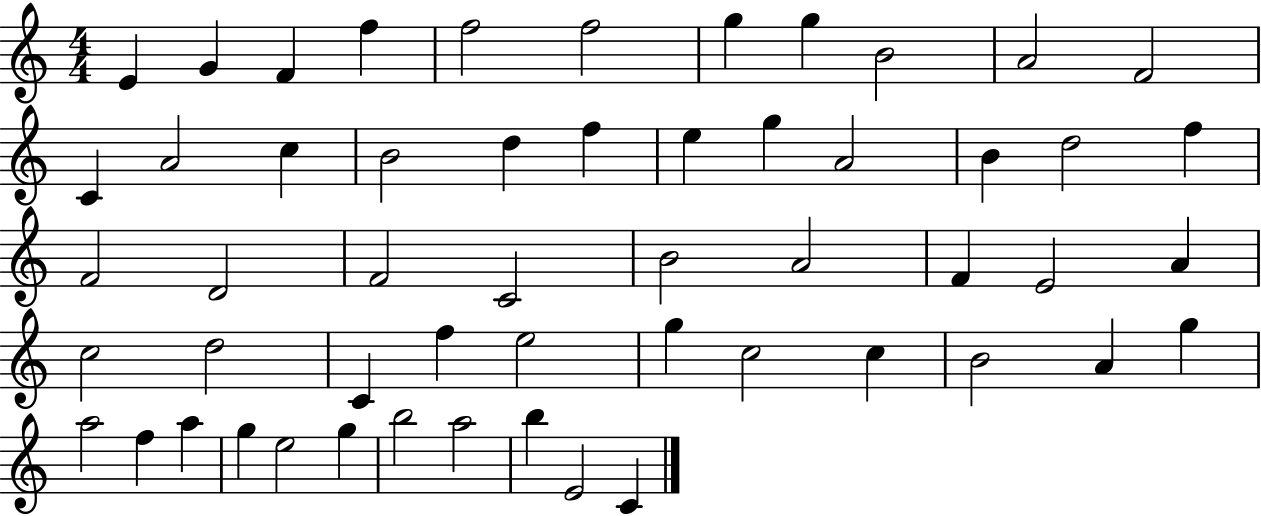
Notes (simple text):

E4/q G4/q F4/q F5/q F5/h F5/h G5/q G5/q B4/h A4/h F4/h C4/q A4/h C5/q B4/h D5/q F5/q E5/q G5/q A4/h B4/q D5/h F5/q F4/h D4/h F4/h C4/h B4/h A4/h F4/q E4/h A4/q C5/h D5/h C4/q F5/q E5/h G5/q C5/h C5/q B4/h A4/q G5/q A5/h F5/q A5/q G5/q E5/h G5/q B5/h A5/h B5/q E4/h C4/q